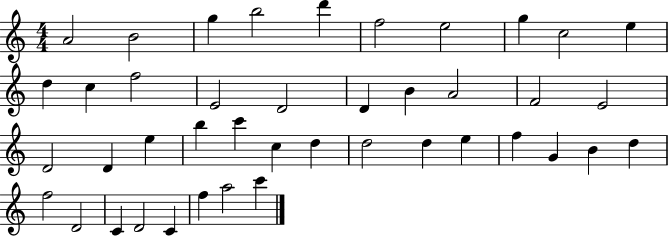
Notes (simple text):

A4/h B4/h G5/q B5/h D6/q F5/h E5/h G5/q C5/h E5/q D5/q C5/q F5/h E4/h D4/h D4/q B4/q A4/h F4/h E4/h D4/h D4/q E5/q B5/q C6/q C5/q D5/q D5/h D5/q E5/q F5/q G4/q B4/q D5/q F5/h D4/h C4/q D4/h C4/q F5/q A5/h C6/q